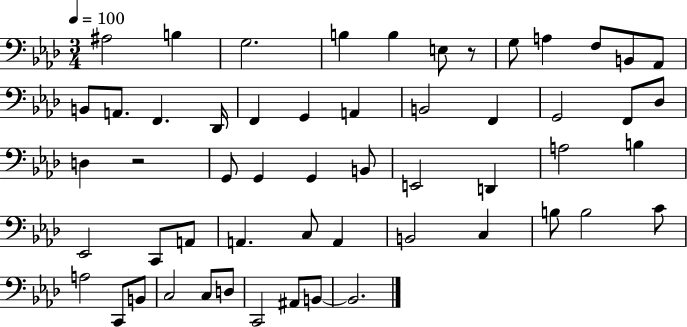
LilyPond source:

{
  \clef bass
  \numericTimeSignature
  \time 3/4
  \key aes \major
  \tempo 4 = 100
  ais2 b4 | g2. | b4 b4 e8 r8 | g8 a4 f8 b,8 aes,8 | \break b,8 a,8. f,4. des,16 | f,4 g,4 a,4 | b,2 f,4 | g,2 f,8 des8 | \break d4 r2 | g,8 g,4 g,4 b,8 | e,2 d,4 | a2 b4 | \break ees,2 c,8 a,8 | a,4. c8 a,4 | b,2 c4 | b8 b2 c'8 | \break a2 c,8 b,8 | c2 c8 d8 | c,2 ais,8 b,8~ | b,2. | \break \bar "|."
}